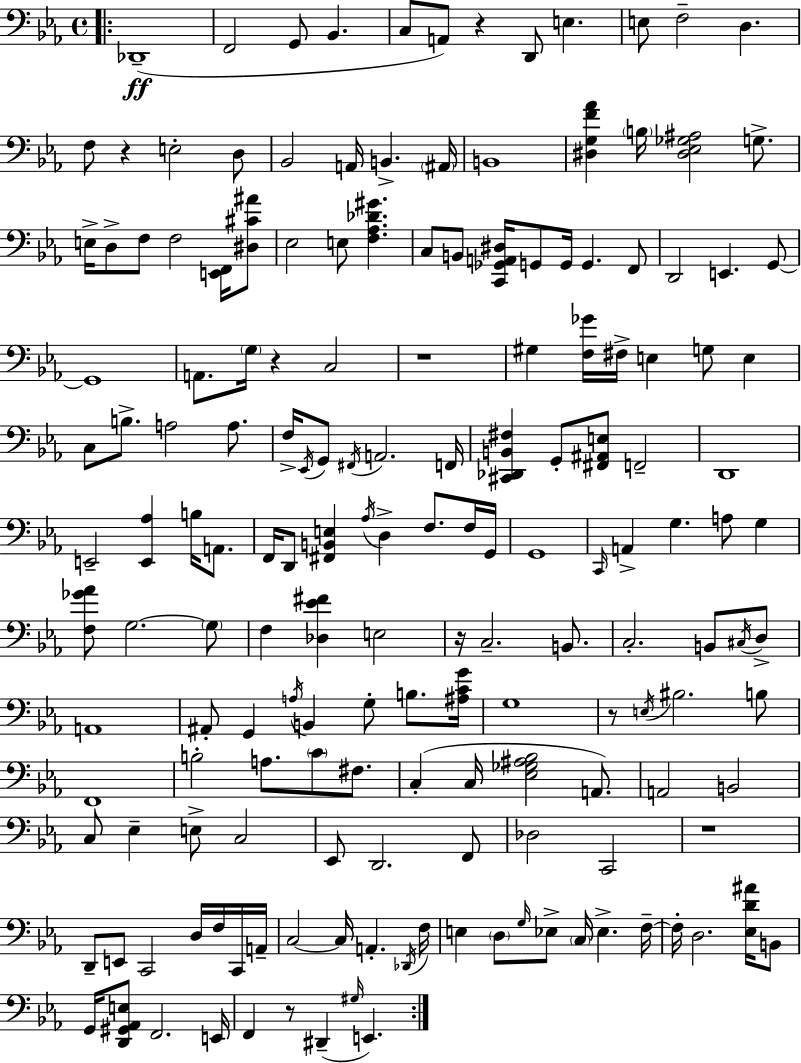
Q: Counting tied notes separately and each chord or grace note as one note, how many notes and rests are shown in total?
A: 168